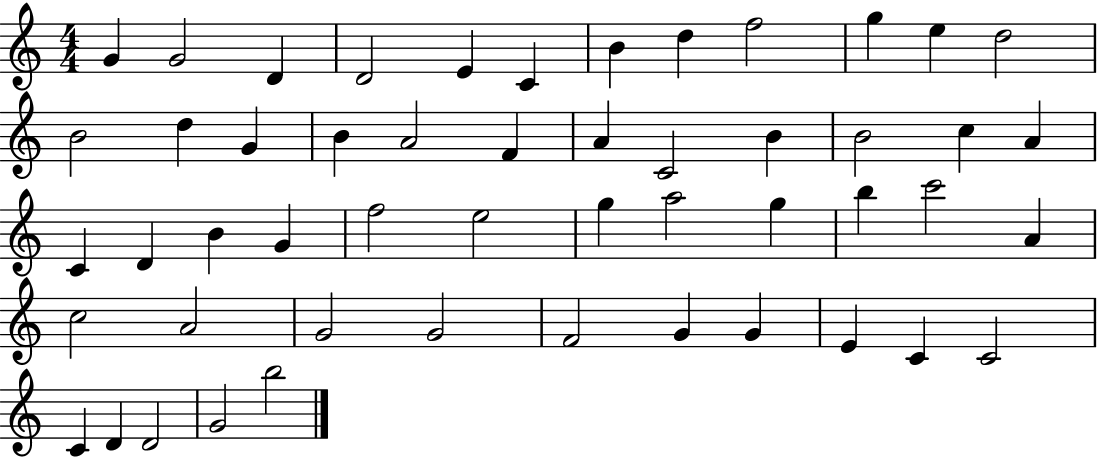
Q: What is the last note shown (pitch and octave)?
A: B5